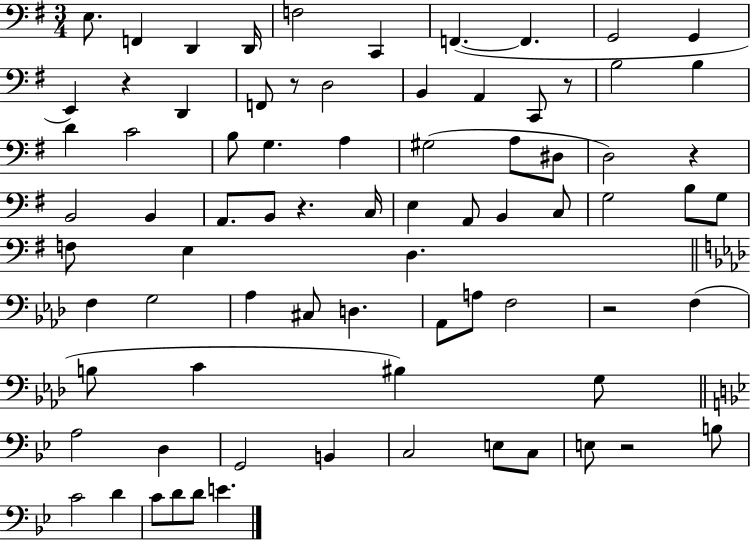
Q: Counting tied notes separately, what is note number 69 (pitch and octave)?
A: D4